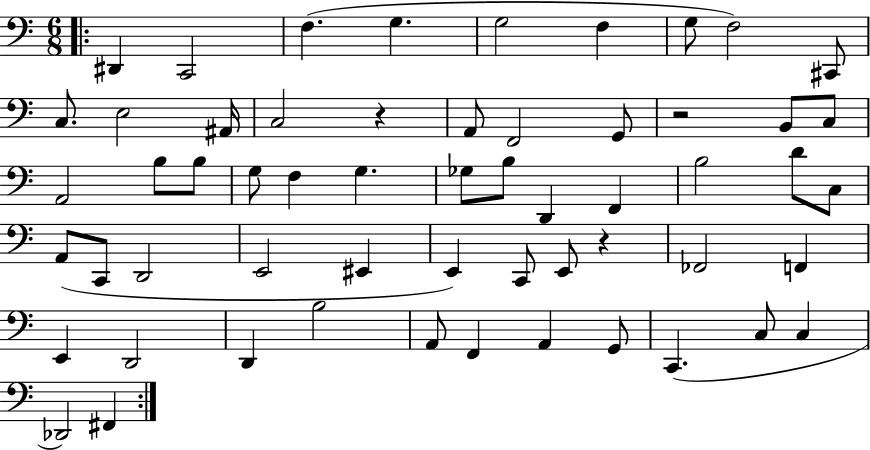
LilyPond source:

{
  \clef bass
  \numericTimeSignature
  \time 6/8
  \key c \major
  \repeat volta 2 { \bar ".|:" dis,4 c,2 | f4.( g4. | g2 f4 | g8 f2) cis,8 | \break c8. e2 ais,16 | c2 r4 | a,8 f,2 g,8 | r2 b,8 c8 | \break a,2 b8 b8 | g8 f4 g4. | ges8 b8 d,4 f,4 | b2 d'8 c8 | \break a,8( c,8 d,2 | e,2 eis,4 | e,4) c,8 e,8 r4 | fes,2 f,4 | \break e,4 d,2 | d,4 b2 | a,8 f,4 a,4 g,8 | c,4.( c8 c4 | \break des,2) fis,4 | }
}